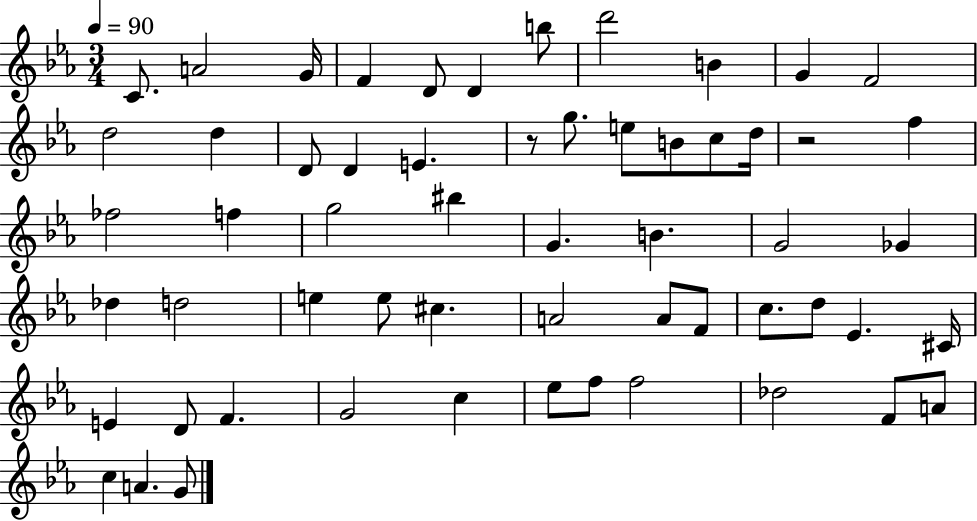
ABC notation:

X:1
T:
M:3/4
L:1/8
Q:1/4=90
K:Eb
C3/2 =A4 G/2 | F2 D D2 =b | d'4 =B2 | G2 F4 |
d4 d2 | D D2 =E3 | z g3/2 =e =B c d/2 | z4 f2 |
_f4 =f2 | g4 ^b2 | G3 =B3 | G4 _G2 |
_d2 =d4 | =e2 =e ^c3 | =A4 =A F | c3/2 d E3 ^C/2 |
=E2 D F3 | G4 c2 | e f f4 | _d4 F =A |
c2 =A3 G |]